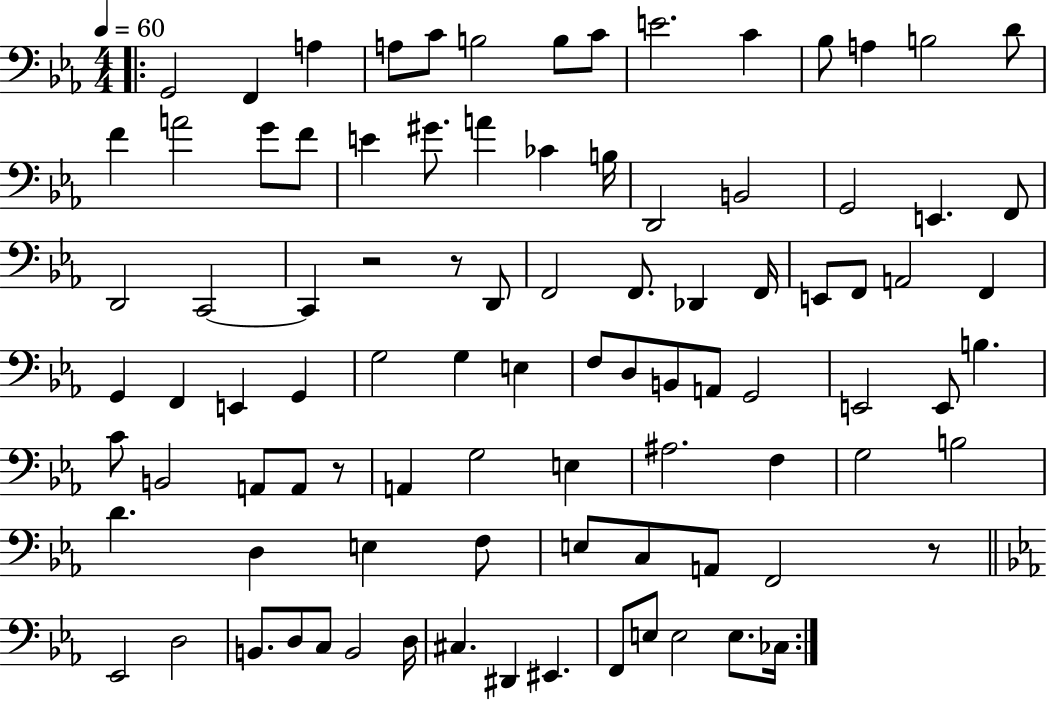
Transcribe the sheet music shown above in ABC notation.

X:1
T:
M:4/4
L:1/8
Q:1/4=60
K:Eb clef=bass
|: G,,4 F,,2 =A,2 | =A, C =B,4 =B, C | =E6 C2 | B, =A,2 =B,4 D |
F2 =A4 G F | =E2 ^G3/2 =A2 _C2 =B,/2 | D,,4 =B,,4 | G,,4 =E,,3 F,, |
D,,4 C,,4- | C,,2 z4 z D,, | F,,4 F,,3/2 _D,,2 F,,/2 | =E,, F,, =A,,4 F,,2 |
G,,2 F,,2 =E,,2 G,,2 | G,4 G,2 =E,2 | F, D, =B,, =A,, G,,4 | =E,,4 =E,, =B,3 |
C =B,,4 =A,, =A,, z | =A,,2 G,4 =E,2 | ^A,6 F,2 | G,4 =B,4 |
D3 D,2 =E,2 F, | =E, C, =A,, F,,4 z ||
K:Eb clef=bass
E,,4 D,4 | =B,,3/2 D, C, =B,,4 D,/2 | ^C,3 ^D,,2 ^E,,3 | F,, =E, =E,4 =E,3/2 _C,/2 :|